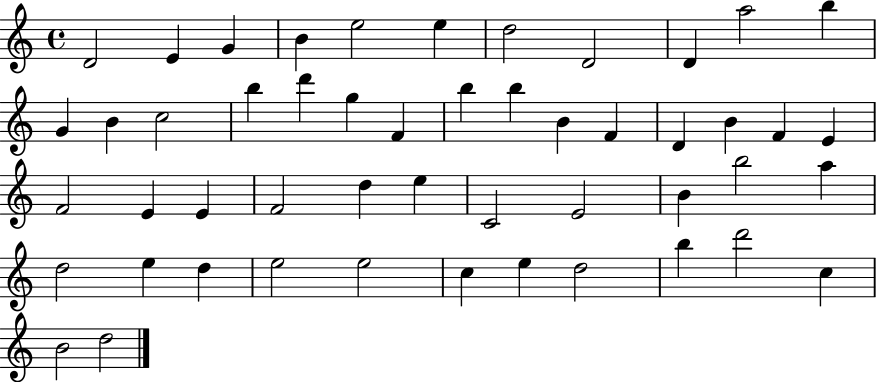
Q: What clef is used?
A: treble